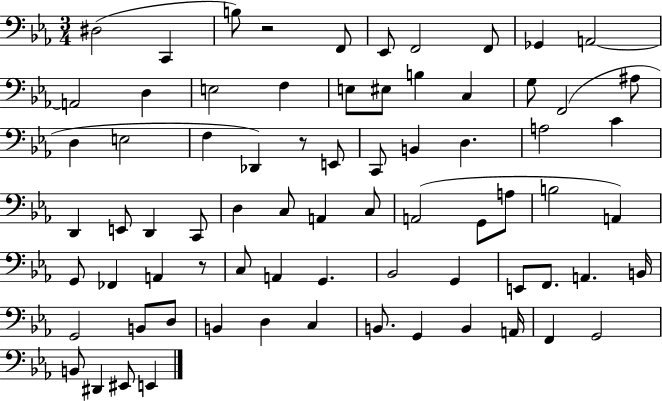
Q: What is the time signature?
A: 3/4